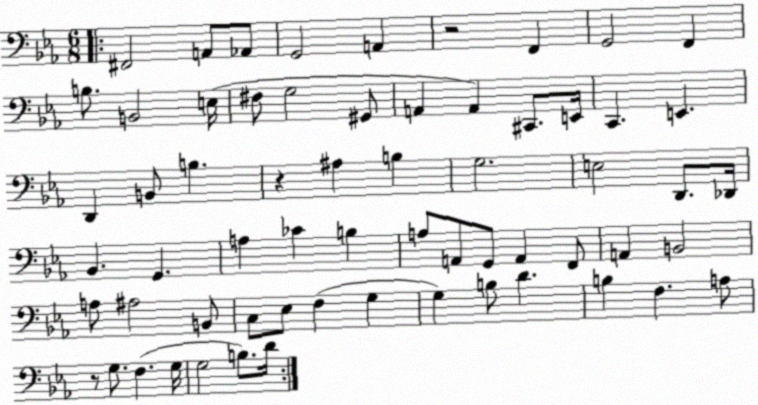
X:1
T:
M:6/8
L:1/8
K:Eb clef=bass
|: ^F,,4 =A,, _A,, | G,,4 =A,,2 | z4 F,,2 | G,,4 F,,2 |
=B,3/2 =B,,4 (=E,/2 | ^F, G,4 ^G,, | =A,,2 =A,,2) ^C,,3/2 =E,,/2 | C,,3 =E,,3 |
D,,2 =B,, =B,3 | z2 ^A,2 =B,2 | G,6 | =E,4 D,,3/2 _D,,/2 |
B,,3 G,,3 | =A,2 _C2 =B,2 | =A, =A,, G,, =A,,2 F,, | =A,,2 =B,,4 |
=A, ^A,4 =B,, | C, E, (F,2 G,2 | G,2) =B, D3 | =B,2 F,3 =A, |
z G,3/2 (F,3 G,/2 | G,4 =B,3/2) D/2 :|